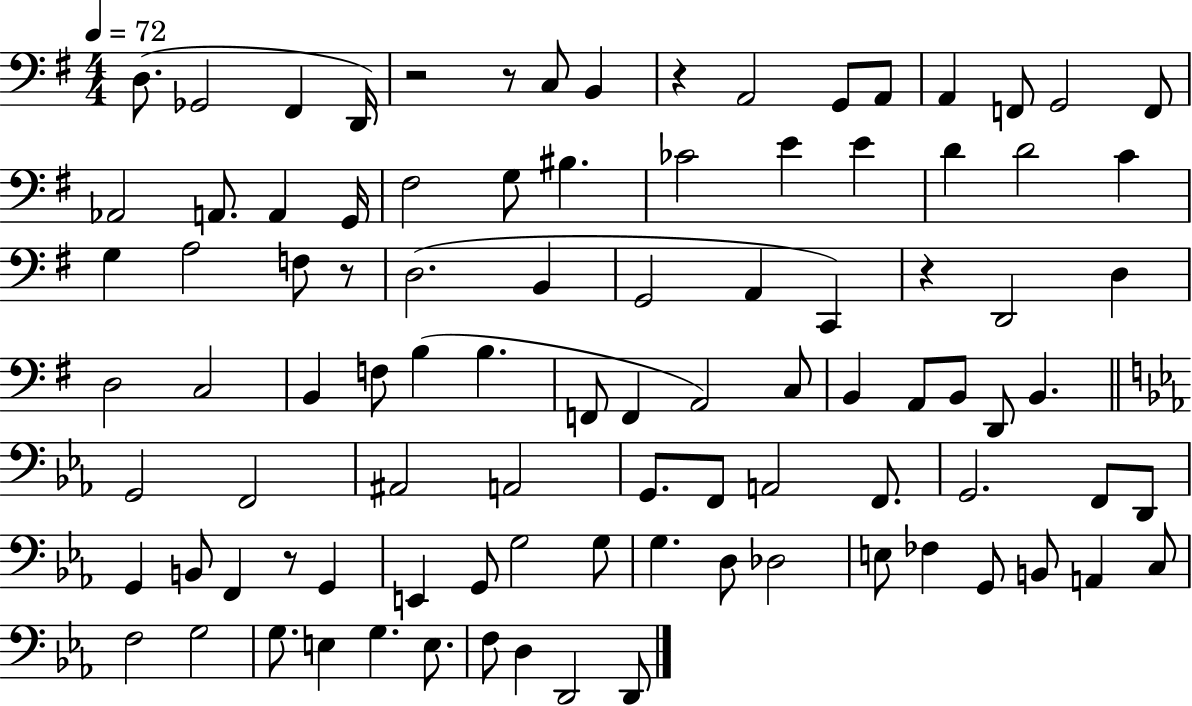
D3/e. Gb2/h F#2/q D2/s R/h R/e C3/e B2/q R/q A2/h G2/e A2/e A2/q F2/e G2/h F2/e Ab2/h A2/e. A2/q G2/s F#3/h G3/e B#3/q. Cb4/h E4/q E4/q D4/q D4/h C4/q G3/q A3/h F3/e R/e D3/h. B2/q G2/h A2/q C2/q R/q D2/h D3/q D3/h C3/h B2/q F3/e B3/q B3/q. F2/e F2/q A2/h C3/e B2/q A2/e B2/e D2/e B2/q. G2/h F2/h A#2/h A2/h G2/e. F2/e A2/h F2/e. G2/h. F2/e D2/e G2/q B2/e F2/q R/e G2/q E2/q G2/e G3/h G3/e G3/q. D3/e Db3/h E3/e Fb3/q G2/e B2/e A2/q C3/e F3/h G3/h G3/e. E3/q G3/q. E3/e. F3/e D3/q D2/h D2/e